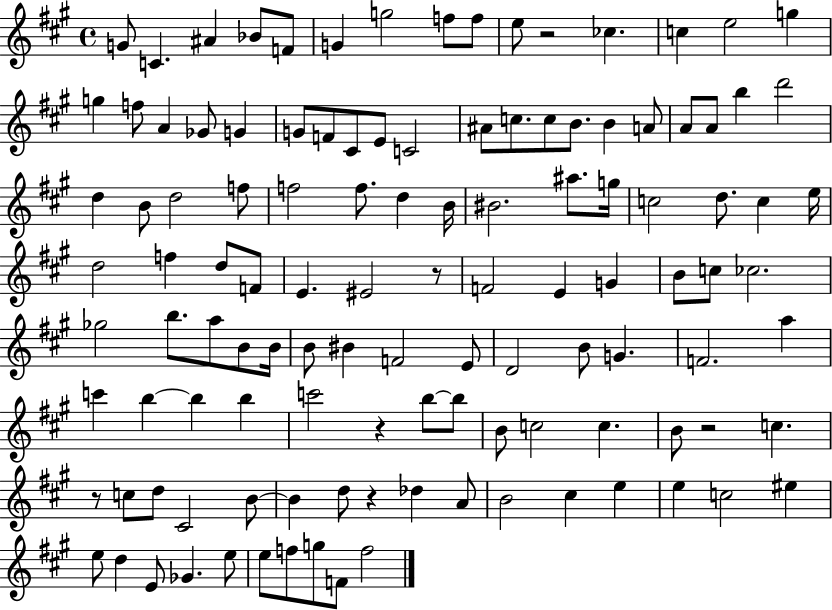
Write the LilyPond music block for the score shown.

{
  \clef treble
  \time 4/4
  \defaultTimeSignature
  \key a \major
  g'8 c'4. ais'4 bes'8 f'8 | g'4 g''2 f''8 f''8 | e''8 r2 ces''4. | c''4 e''2 g''4 | \break g''4 f''8 a'4 ges'8 g'4 | g'8 f'8 cis'8 e'8 c'2 | ais'8 c''8. c''8 b'8. b'4 a'8 | a'8 a'8 b''4 d'''2 | \break d''4 b'8 d''2 f''8 | f''2 f''8. d''4 b'16 | bis'2. ais''8. g''16 | c''2 d''8. c''4 e''16 | \break d''2 f''4 d''8 f'8 | e'4. eis'2 r8 | f'2 e'4 g'4 | b'8 c''8 ces''2. | \break ges''2 b''8. a''8 b'8 b'16 | b'8 bis'4 f'2 e'8 | d'2 b'8 g'4. | f'2. a''4 | \break c'''4 b''4~ b''4 b''4 | c'''2 r4 b''8~ b''8 | b'8 c''2 c''4. | b'8 r2 c''4. | \break r8 c''8 d''8 cis'2 b'8~ | b'4 d''8 r4 des''4 a'8 | b'2 cis''4 e''4 | e''4 c''2 eis''4 | \break e''8 d''4 e'8 ges'4. e''8 | e''8 f''8 g''8 f'8 f''2 | \bar "|."
}